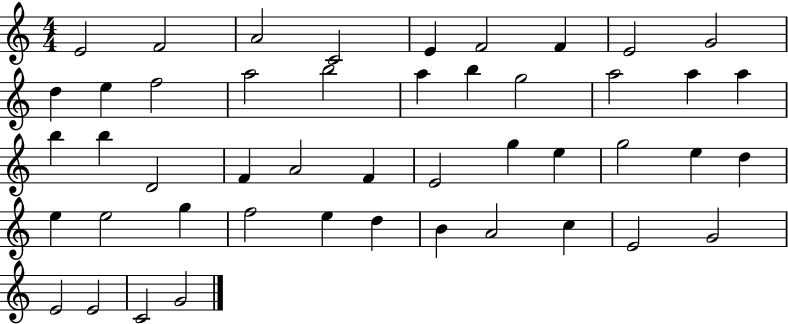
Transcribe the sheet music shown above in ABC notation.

X:1
T:
M:4/4
L:1/8
K:C
E4 F4 | A4 C4 | E2 F4 F2 | E4 G4 |
d2 e2 f4 | a4 b4 | a2 b2 g4 | a4 a2 a2 |
b2 b2 D4 | F2 A4 F2 | E4 g2 e2 | g4 e2 d2 |
e2 e4 g2 | f4 e2 d2 | B2 A4 c2 | E4 G4 |
E4 E4 | C4 G4 |]